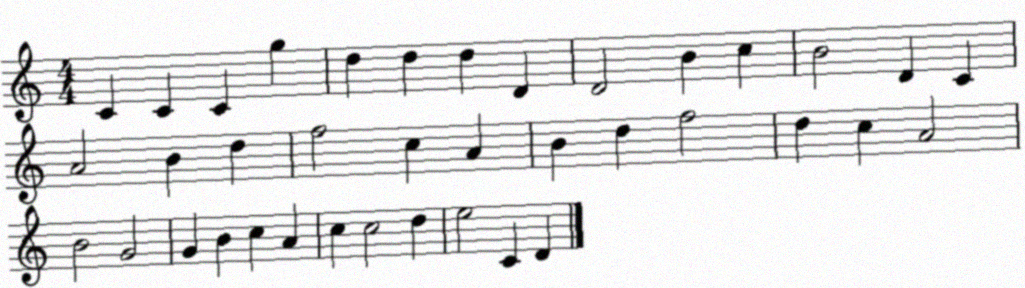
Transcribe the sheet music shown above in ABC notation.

X:1
T:
M:4/4
L:1/8
K:C
C2 C2 C2 g2 | d2 d2 d2 D2 | D4 B2 c2 | B4 D2 C2 |
A4 B2 d2 | f4 c2 A2 | B2 d2 f4 | d2 c2 A4 |
B4 G4 | G2 B2 c2 A2 | c2 c4 d2 | e4 C2 D2 |]